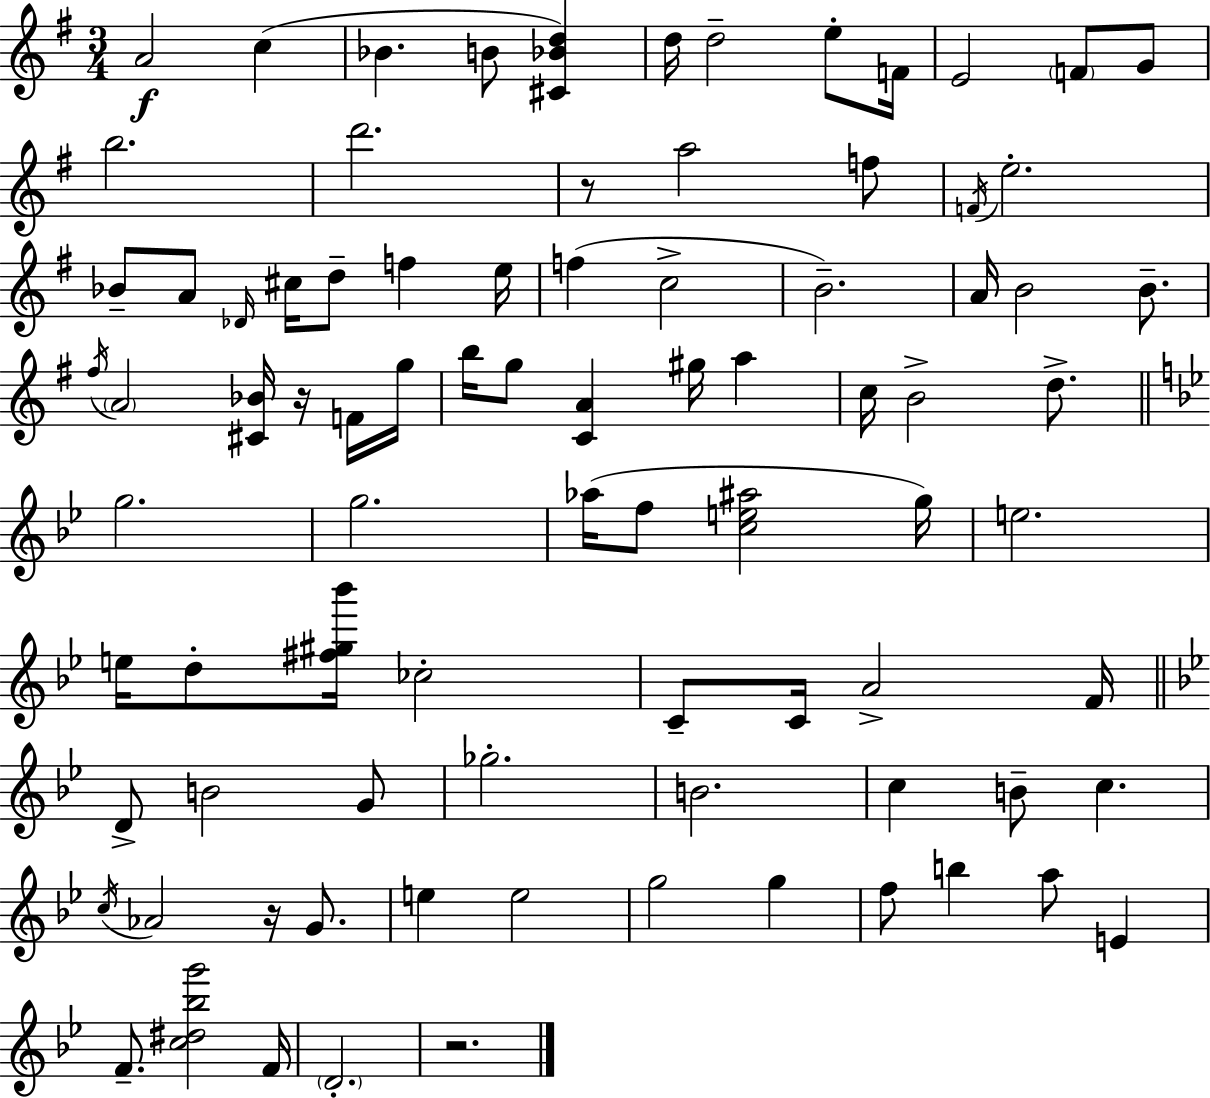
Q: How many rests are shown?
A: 4